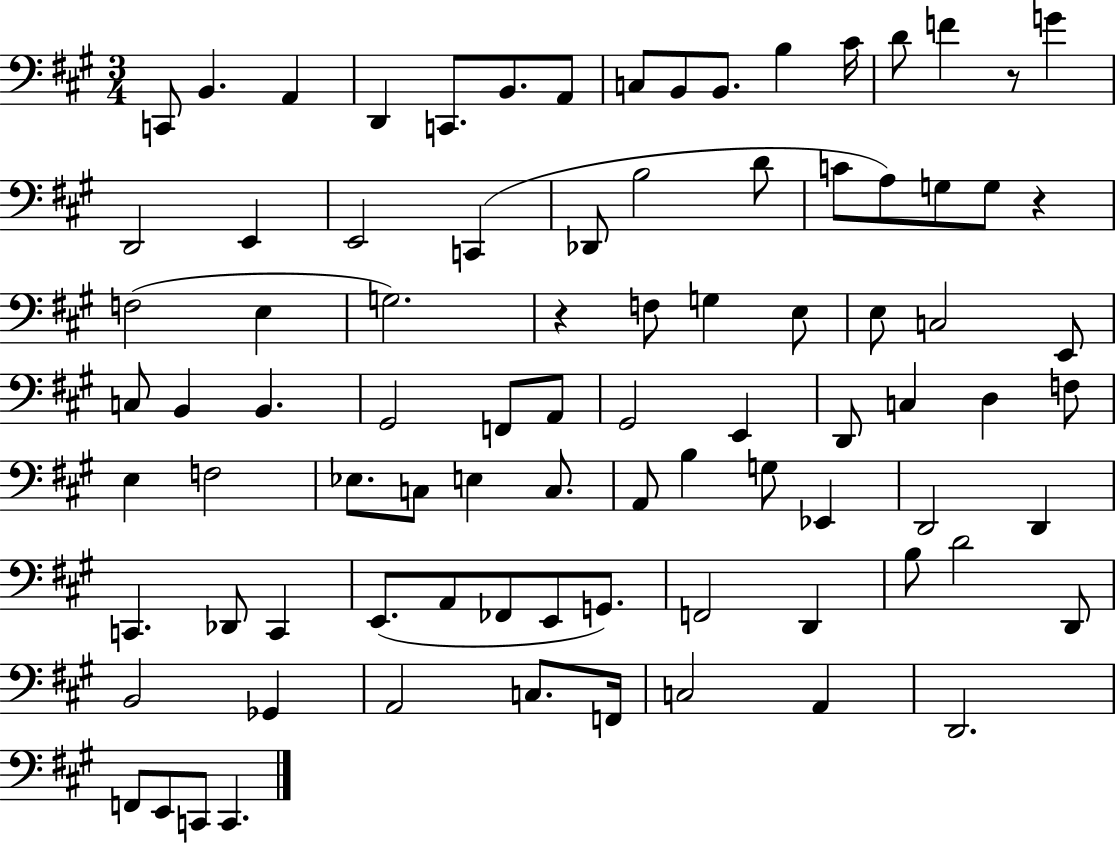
C2/e B2/q. A2/q D2/q C2/e. B2/e. A2/e C3/e B2/e B2/e. B3/q C#4/s D4/e F4/q R/e G4/q D2/h E2/q E2/h C2/q Db2/e B3/h D4/e C4/e A3/e G3/e G3/e R/q F3/h E3/q G3/h. R/q F3/e G3/q E3/e E3/e C3/h E2/e C3/e B2/q B2/q. G#2/h F2/e A2/e G#2/h E2/q D2/e C3/q D3/q F3/e E3/q F3/h Eb3/e. C3/e E3/q C3/e. A2/e B3/q G3/e Eb2/q D2/h D2/q C2/q. Db2/e C2/q E2/e. A2/e Fb2/e E2/e G2/e. F2/h D2/q B3/e D4/h D2/e B2/h Gb2/q A2/h C3/e. F2/s C3/h A2/q D2/h. F2/e E2/e C2/e C2/q.